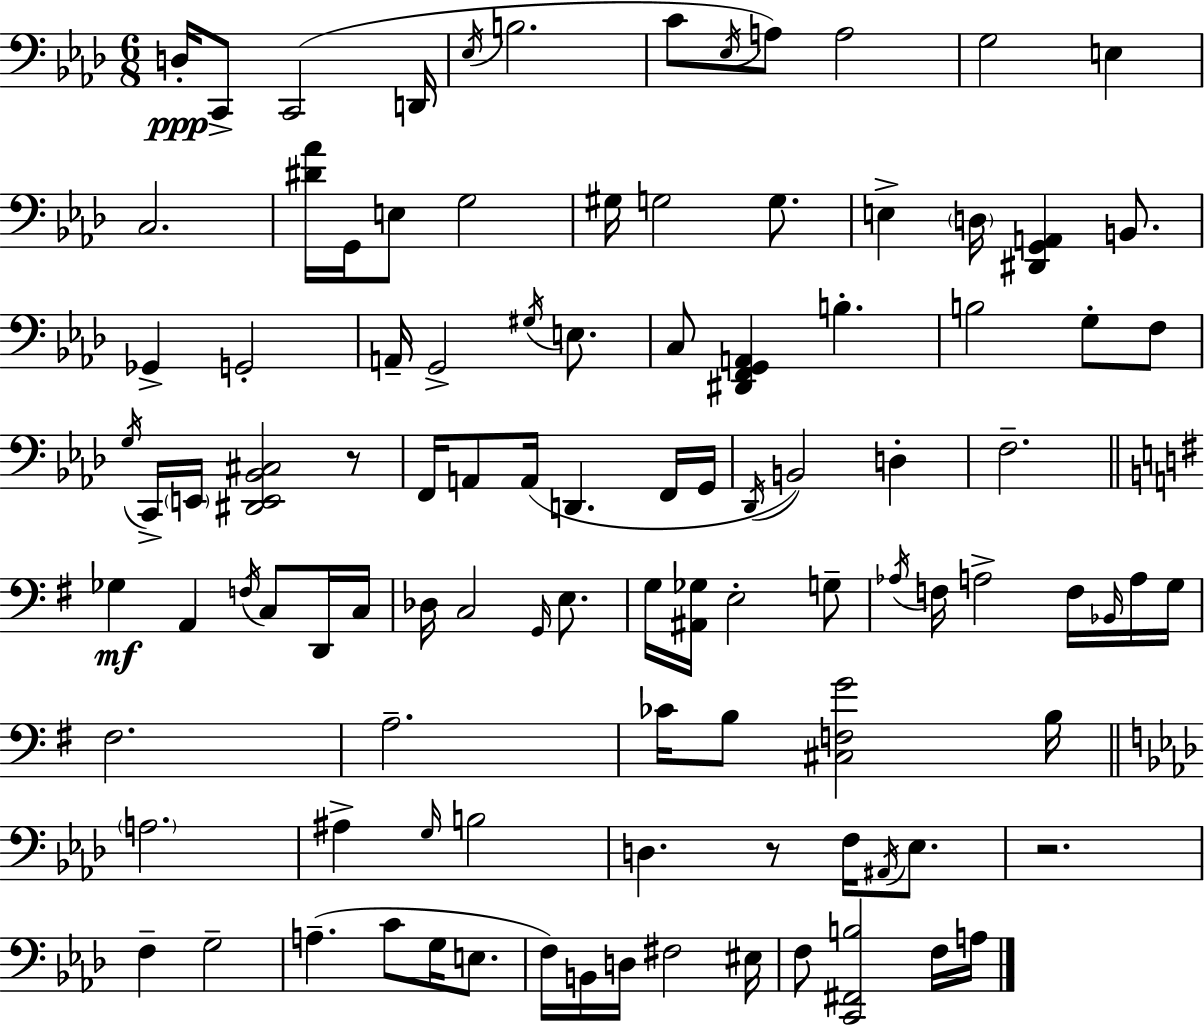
D3/s C2/e C2/h D2/s {Eb3/s} B3/h. C4/e {Eb3/s} A3/e A3/h G3/h E3/q C3/h. [D#4,Ab4]/s G2/s E3/e G3/h G#3/s G3/h G3/e. E3/q D3/s [D#2,G2,A2]/q B2/e. Gb2/q G2/h A2/s G2/h {G#3/s} E3/e. C3/e [D#2,F2,G2,A2]/q B3/q. B3/h G3/e F3/e {G3/s} C2/s E2/s [D#2,E2,Bb2,C#3]/h R/e F2/s A2/e A2/s D2/q. F2/s G2/s {Db2/s} B2/h D3/q F3/h. Gb3/q A2/q {F3/s} C3/e D2/s C3/s Db3/s C3/h {G2/s} E3/e. G3/s [A#2,Gb3]/s E3/h G3/e {Ab3/s} F3/s A3/h F3/s {Bb2/s} A3/s G3/s F#3/h. A3/h. Cb4/s B3/e [C#3,F3,G4]/h B3/s A3/h. A#3/q {G3/s} B3/h D3/q. R/e F3/s {A#2/s} Eb3/e. R/h. F3/q G3/h A3/q. C4/e G3/s E3/e. F3/s B2/s D3/s F#3/h E#3/s F3/e [C2,F#2,B3]/h F3/s A3/s